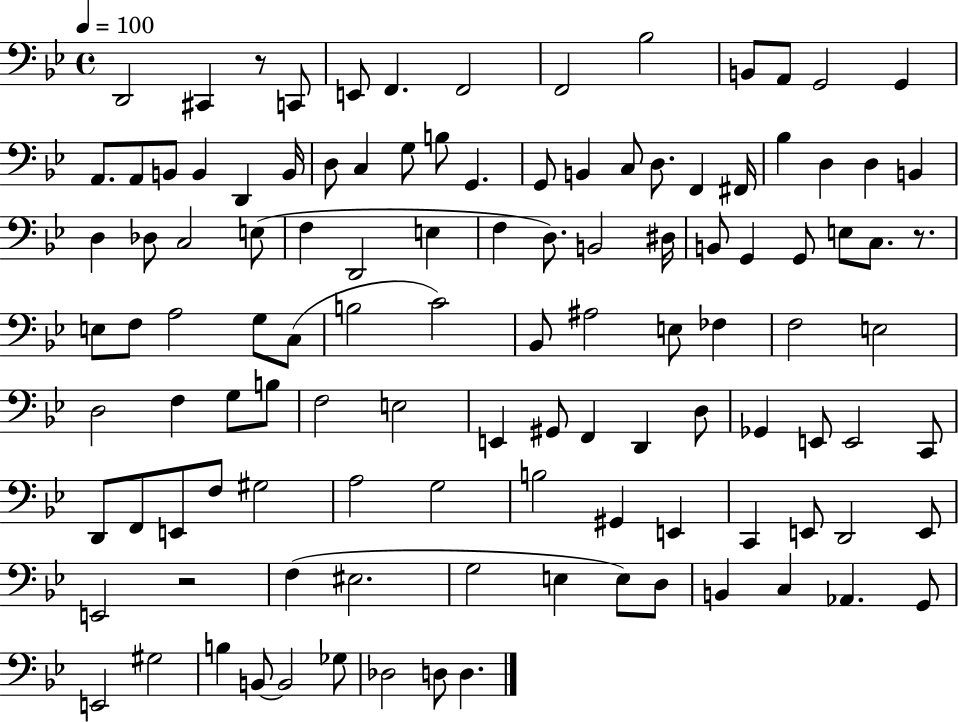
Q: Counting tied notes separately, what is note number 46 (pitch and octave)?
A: G2